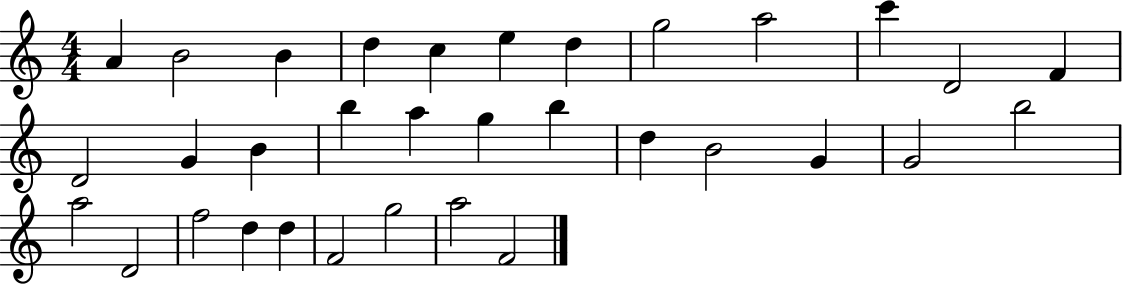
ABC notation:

X:1
T:
M:4/4
L:1/8
K:C
A2 B4 B2 | d2 c2 e2 d2 | g4 a4 | c'2 D4 F2 |
D4 G2 B2 | b2 a2 g2 b2 | d2 B4 G2 | G4 b4 |
a4 D4 | f4 d2 d2 | F4 g4 | a4 F4 |]